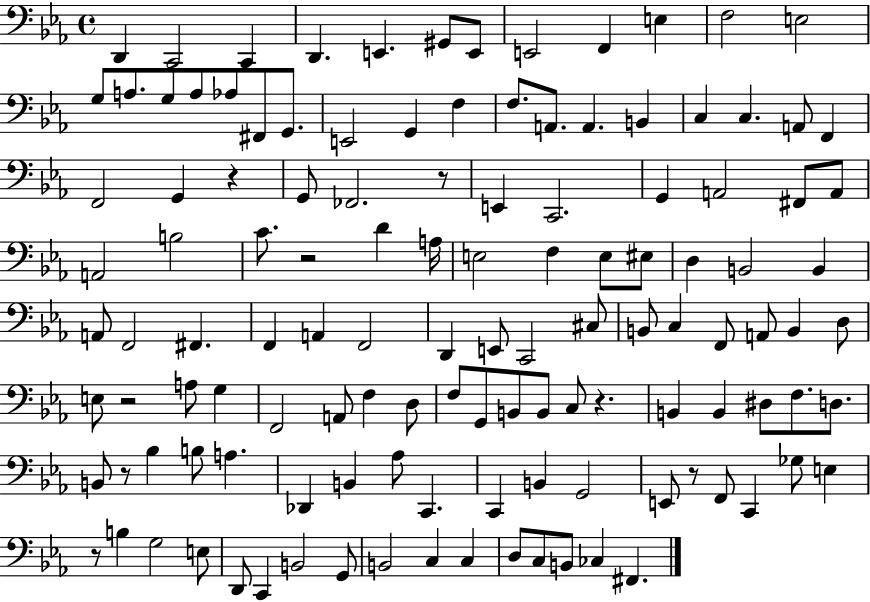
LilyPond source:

{
  \clef bass
  \time 4/4
  \defaultTimeSignature
  \key ees \major
  d,4 c,2 c,4 | d,4. e,4. gis,8 e,8 | e,2 f,4 e4 | f2 e2 | \break g8 a8. g8 a8 aes8 fis,8 g,8. | e,2 g,4 f4 | f8. a,8. a,4. b,4 | c4 c4. a,8 f,4 | \break f,2 g,4 r4 | g,8 fes,2. r8 | e,4 c,2. | g,4 a,2 fis,8 a,8 | \break a,2 b2 | c'8. r2 d'4 a16 | e2 f4 e8 eis8 | d4 b,2 b,4 | \break a,8 f,2 fis,4. | f,4 a,4 f,2 | d,4 e,8 c,2 cis8 | b,8 c4 f,8 a,8 b,4 d8 | \break e8 r2 a8 g4 | f,2 a,8 f4 d8 | f8 g,8 b,8 b,8 c8 r4. | b,4 b,4 dis8 f8. d8. | \break b,8 r8 bes4 b8 a4. | des,4 b,4 aes8 c,4. | c,4 b,4 g,2 | e,8 r8 f,8 c,4 ges8 e4 | \break r8 b4 g2 e8 | d,8 c,4 b,2 g,8 | b,2 c4 c4 | d8 c8 b,8 ces4 fis,4. | \break \bar "|."
}